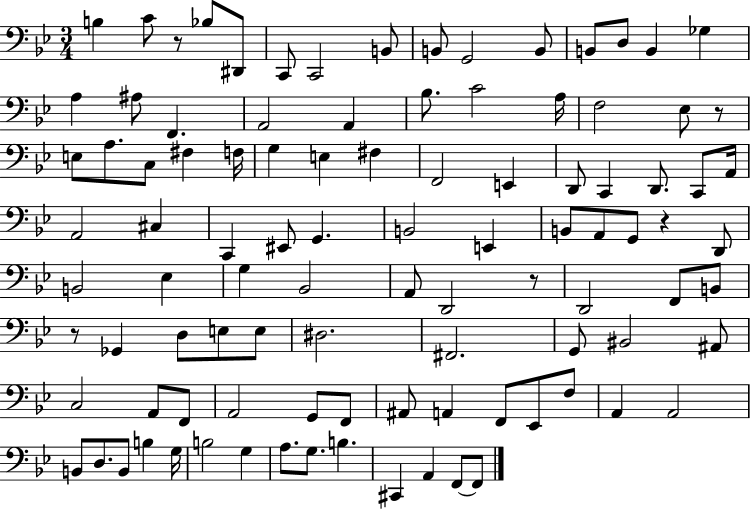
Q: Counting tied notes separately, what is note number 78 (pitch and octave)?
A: Eb2